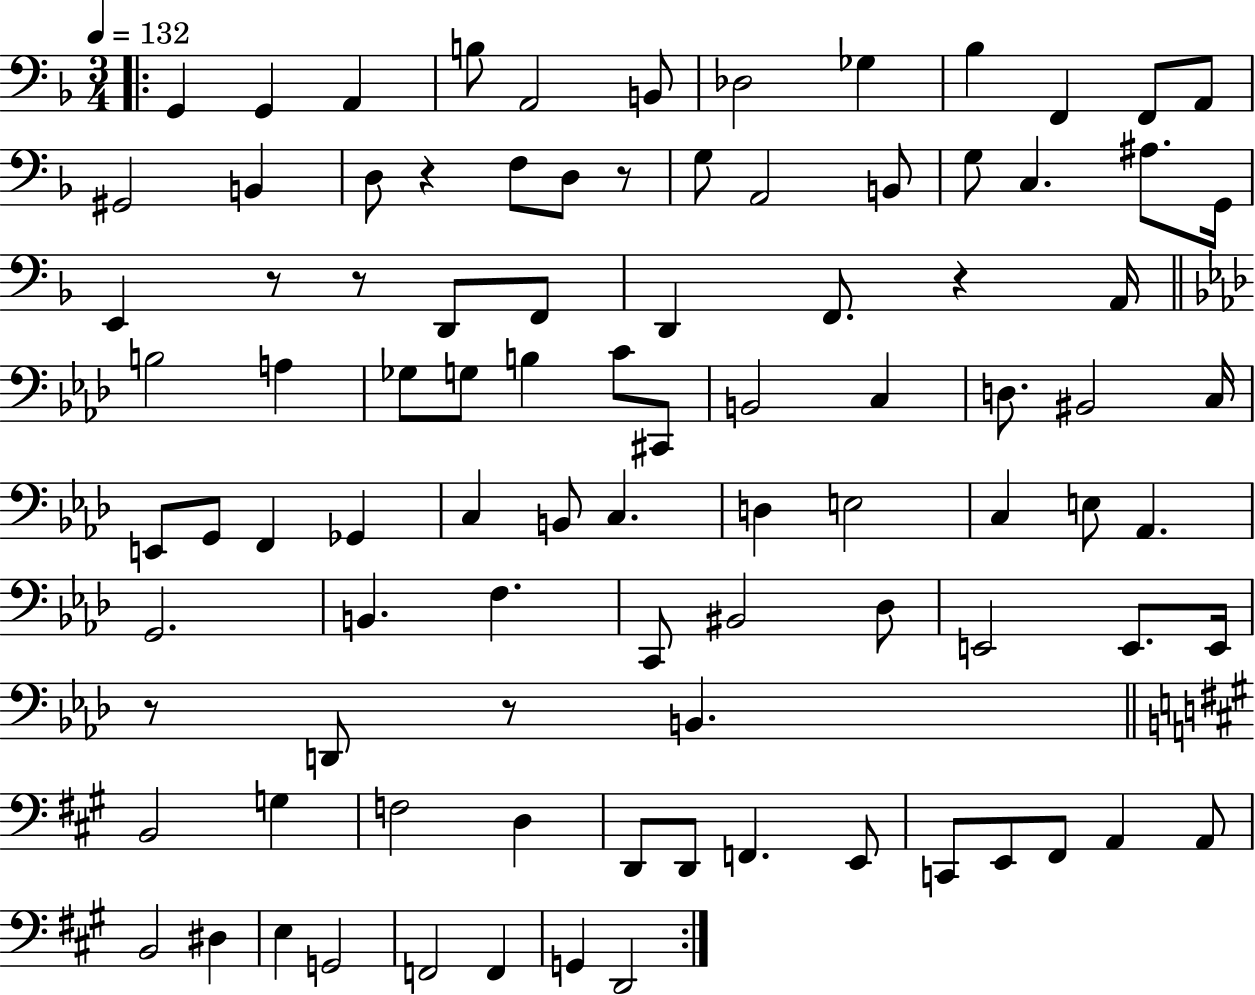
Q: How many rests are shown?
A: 7